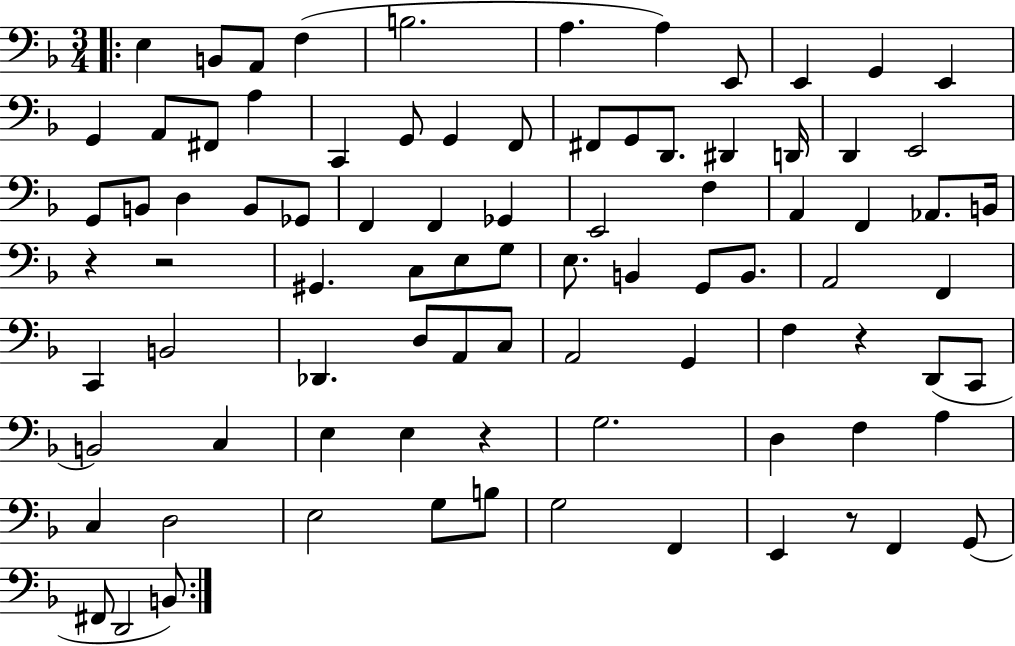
E3/q B2/e A2/e F3/q B3/h. A3/q. A3/q E2/e E2/q G2/q E2/q G2/q A2/e F#2/e A3/q C2/q G2/e G2/q F2/e F#2/e G2/e D2/e. D#2/q D2/s D2/q E2/h G2/e B2/e D3/q B2/e Gb2/e F2/q F2/q Gb2/q E2/h F3/q A2/q F2/q Ab2/e. B2/s R/q R/h G#2/q. C3/e E3/e G3/e E3/e. B2/q G2/e B2/e. A2/h F2/q C2/q B2/h Db2/q. D3/e A2/e C3/e A2/h G2/q F3/q R/q D2/e C2/e B2/h C3/q E3/q E3/q R/q G3/h. D3/q F3/q A3/q C3/q D3/h E3/h G3/e B3/e G3/h F2/q E2/q R/e F2/q G2/e F#2/e D2/h B2/e